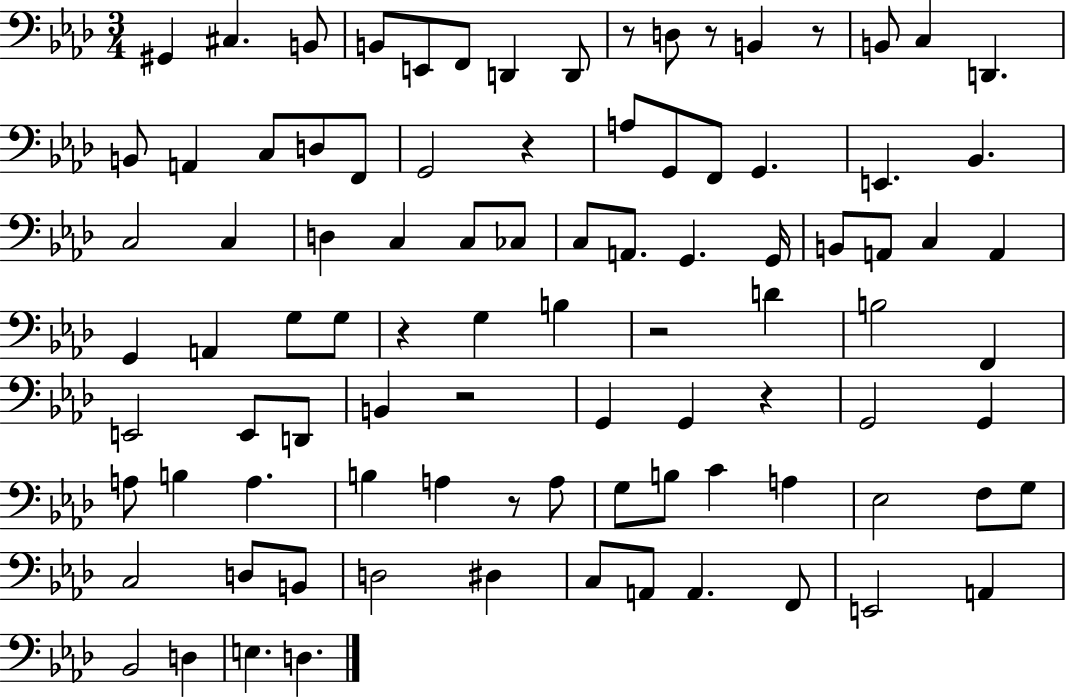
{
  \clef bass
  \numericTimeSignature
  \time 3/4
  \key aes \major
  gis,4 cis4. b,8 | b,8 e,8 f,8 d,4 d,8 | r8 d8 r8 b,4 r8 | b,8 c4 d,4. | \break b,8 a,4 c8 d8 f,8 | g,2 r4 | a8 g,8 f,8 g,4. | e,4. bes,4. | \break c2 c4 | d4 c4 c8 ces8 | c8 a,8. g,4. g,16 | b,8 a,8 c4 a,4 | \break g,4 a,4 g8 g8 | r4 g4 b4 | r2 d'4 | b2 f,4 | \break e,2 e,8 d,8 | b,4 r2 | g,4 g,4 r4 | g,2 g,4 | \break a8 b4 a4. | b4 a4 r8 a8 | g8 b8 c'4 a4 | ees2 f8 g8 | \break c2 d8 b,8 | d2 dis4 | c8 a,8 a,4. f,8 | e,2 a,4 | \break bes,2 d4 | e4. d4. | \bar "|."
}